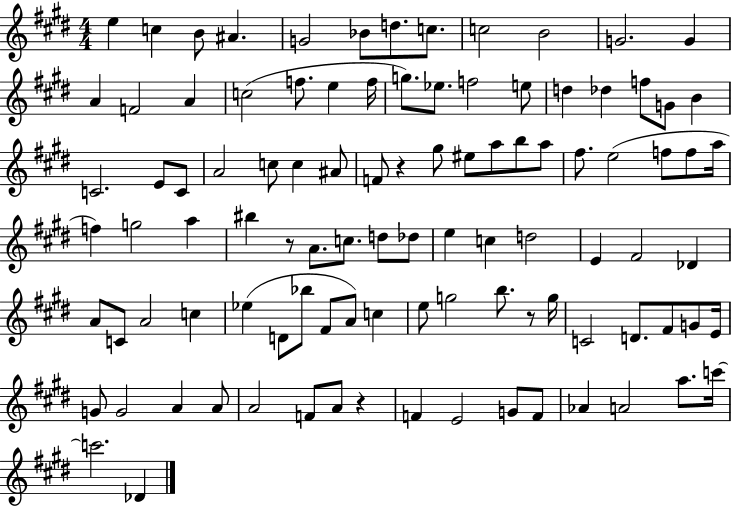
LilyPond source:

{
  \clef treble
  \numericTimeSignature
  \time 4/4
  \key e \major
  e''4 c''4 b'8 ais'4. | g'2 bes'8 d''8. c''8. | c''2 b'2 | g'2. g'4 | \break a'4 f'2 a'4 | c''2( f''8. e''4 f''16 | g''8.) ees''8. f''2 e''8 | d''4 des''4 f''8 g'8 b'4 | \break c'2. e'8 c'8 | a'2 c''8 c''4 ais'8 | f'8 r4 gis''8 eis''8 a''8 b''8 a''8 | fis''8. e''2( f''8 f''8 a''16 | \break f''4) g''2 a''4 | bis''4 r8 a'8. c''8. d''8 des''8 | e''4 c''4 d''2 | e'4 fis'2 des'4 | \break a'8 c'8 a'2 c''4 | ees''4( d'8 bes''8 fis'8 a'8) c''4 | e''8 g''2 b''8. r8 g''16 | c'2 d'8. fis'8 g'8 e'16 | \break g'8 g'2 a'4 a'8 | a'2 f'8 a'8 r4 | f'4 e'2 g'8 f'8 | aes'4 a'2 a''8. c'''16~ | \break c'''2. des'4 | \bar "|."
}